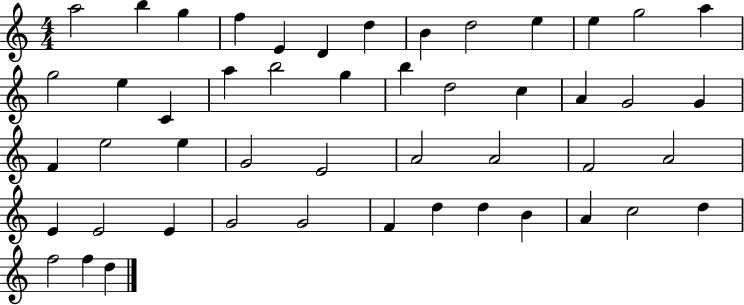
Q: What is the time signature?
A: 4/4